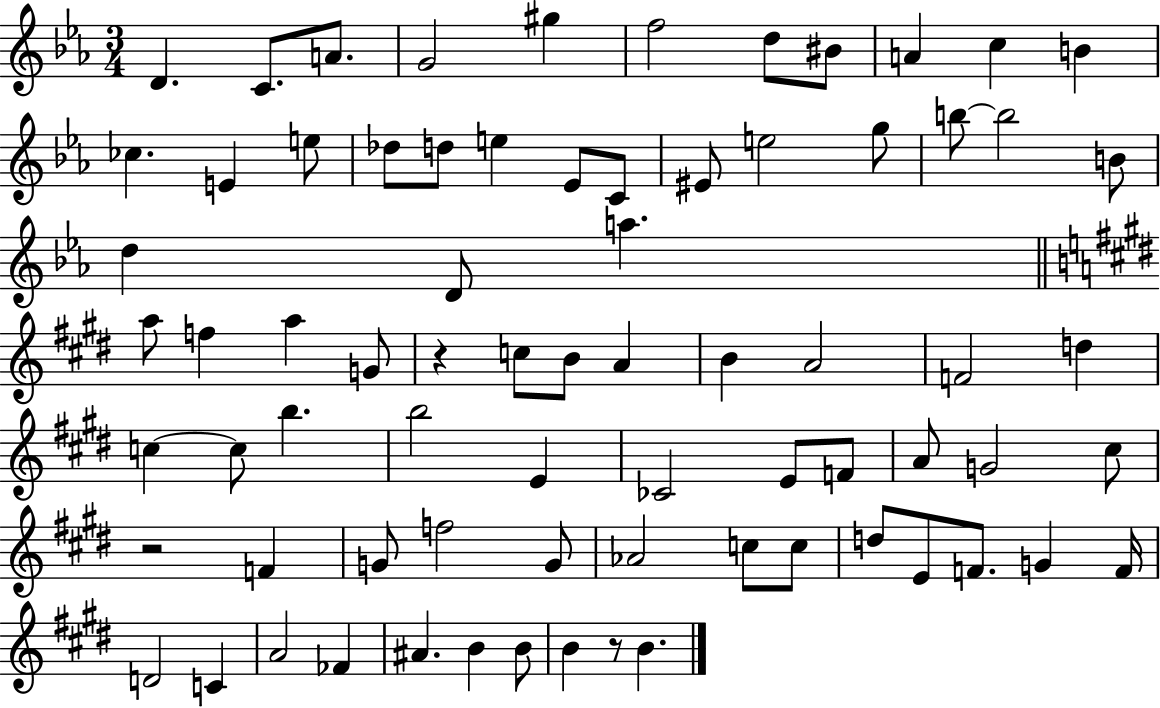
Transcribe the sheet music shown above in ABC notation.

X:1
T:
M:3/4
L:1/8
K:Eb
D3 C3/2 =A3/2 | G4 ^g2 | f4 d ^B | =A2 c2 =B2 |
_c3 =E2 =e | _d =d =e2 _E C | ^E =e4 g | =b- =b4 =B |
d2 D =a3 ||
K:E
a =f2 a2 =G | z2 =c B A2 | B2 A4 | =F4 =d2 |
=c2- =c b3 | b4 E2 | _C4 E =F | A =G4 c |
z4 =F2 | =G =f4 =G | _A4 =c =c | =d E =F3/2 =G2 =F/2 |
=D4 =C2 | A4 _F2 | ^A3 B2 B | B2 z B3 |]